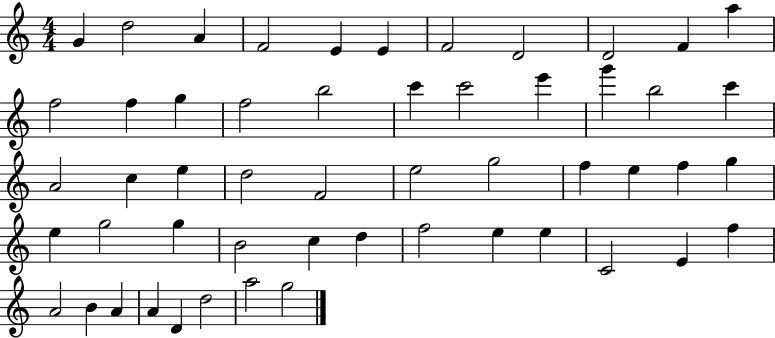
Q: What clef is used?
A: treble